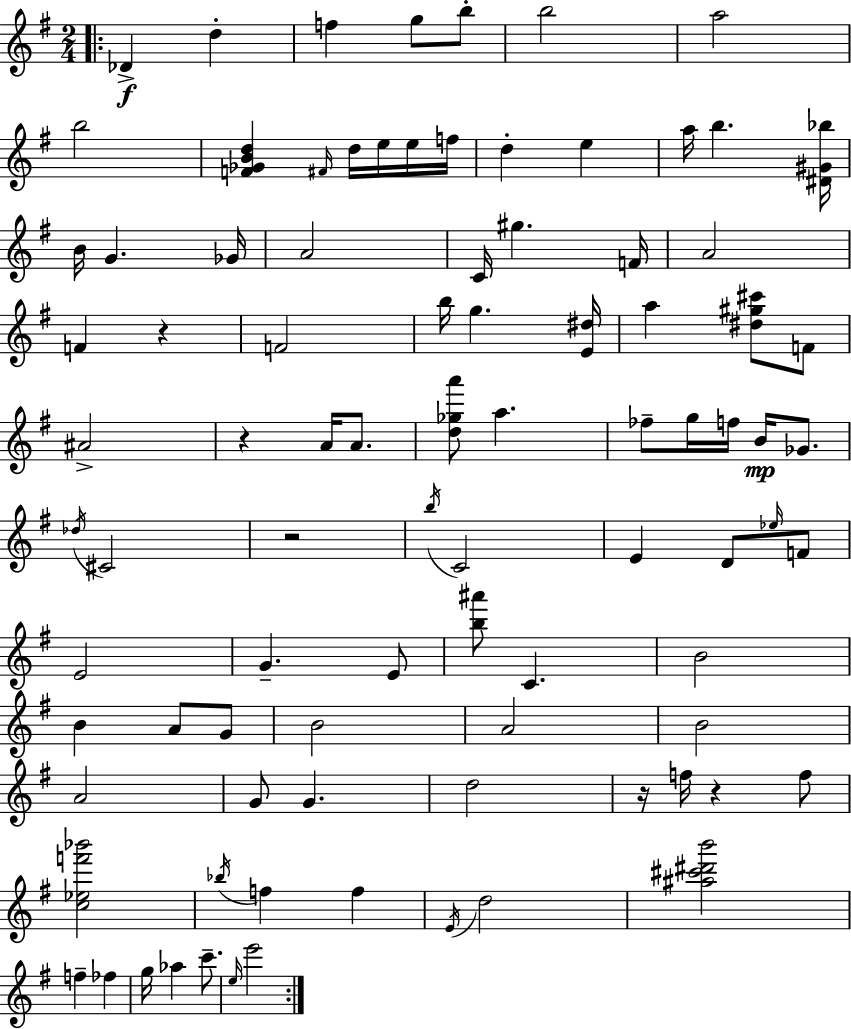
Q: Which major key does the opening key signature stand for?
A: G major